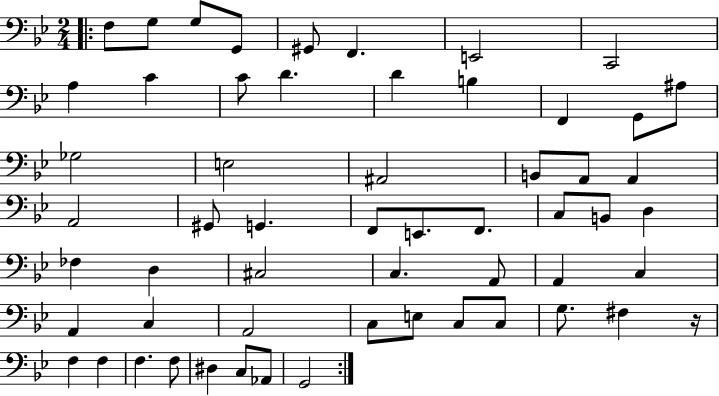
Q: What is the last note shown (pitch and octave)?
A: G2